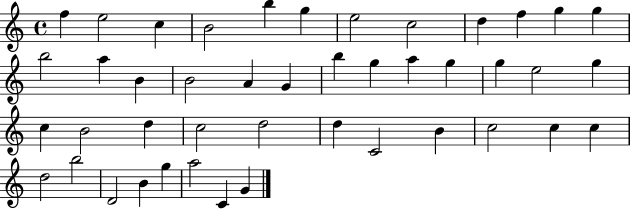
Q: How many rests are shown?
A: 0